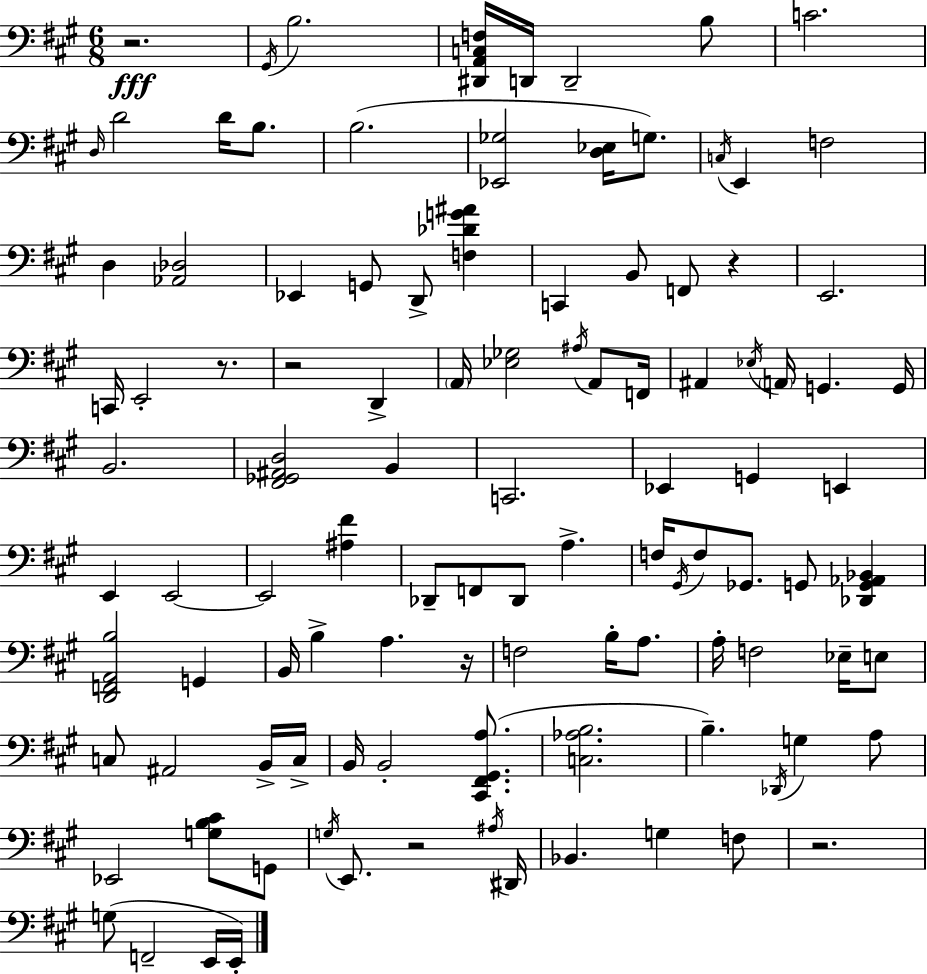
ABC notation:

X:1
T:
M:6/8
L:1/8
K:A clef=bass
!fff!z6 | {/G,,/2} B,6 | [^D,,A,,=C,=F,]/2 =D,,/2 !tenuto!=D,,4 B, | =C6 |
{D,/2} D4 D/2 B,3/2 | (B,6 | [_E,,_G,]4 [D,_E,]/2 =G,3/2) | {/=C,/2} E,,2 =F,4 |
D,2 [_A,,_D,]4 | _E,,2 =G,, !accent!D,, [=F,_D=G^A]2 | =C,,2 B,, =F,, z2 | E,,6 |
=C,,/2 .E,,4 z3/2 | z4 !accent!D,,2 | A,,/2 [_E,_G,]4 {/^A,/2} =A,, =F,,/2 | ^A,,2 {/_E,/2} =A,,/2 =G,,3 =G,,/2 |
B,,6 | [F,,_G,,^A,,D,]4 B,,2 | =C,,6 | _E,,2 =G,,2 =E,,2 |
E,,2 E,,4- | E,,4 [^A,F]2 | !tenuto!_D,, =F,, _D,, !accent!A,3 | =F,/2 {/G,,/2} =F, _G,,3/2 =G,, [_D,,=G,,_A,,_B,,]2 |
[D,,=F,,A,,B,]4 =G,,2 | B,,/2 !accent!B,2 A,3 z/2 | =F,4 .B,/2 A,3/2 | .A,/2 =F,4 !tenuto!_E,/2 =E, |
=C, ^A,,4 !accent!B,,/2 !accent!=C,/2 | B,,/2 .B,,4 ([C,,F,,G,,A,]3/2 | [=C,_A,B,]6 | !tenuto!B,3) {/_D,,/2} =G,2 A, |
_E,,4 [=G,B,C] =G,, | {/=G,/2} E,,3/2 z4 {/^A,/2} ^D,,/2 | _B,,3 =G,2 =F, | z6 |
(=G, !tenuto!=F,,4 E,,/2 .E,,/2) |]